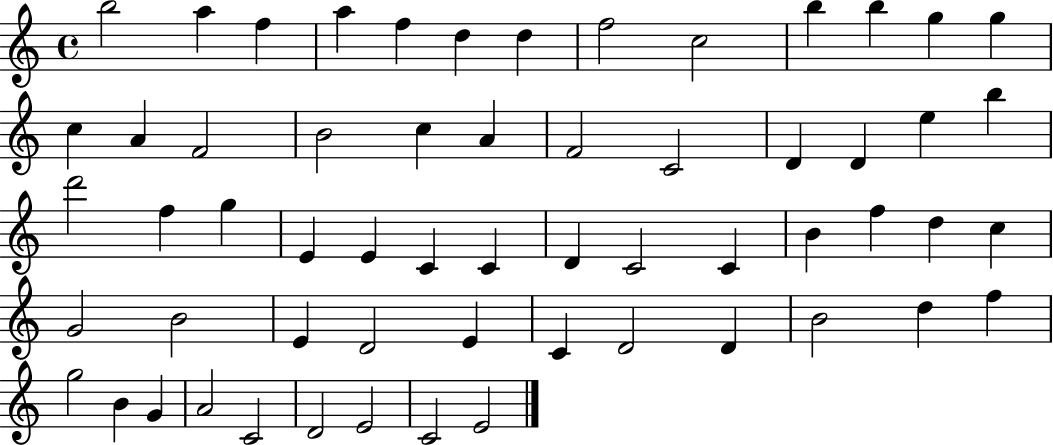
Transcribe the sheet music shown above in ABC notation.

X:1
T:
M:C
L:1/8
K:C
b4 a2 f2 | a2 f2 d2 d2 | f4 c4 | b2 b2 g2 g2 |
c2 A2 F4 | B4 c2 A2 | F4 C4 | D2 D2 e2 b2 |
d'4 f2 g2 | E2 E2 C2 C2 | D2 C4 C2 | B2 f2 d2 c2 |
G4 B4 | E2 D4 E2 | C2 D4 D2 | B4 d2 f2 |
g4 B2 G2 | A4 C4 | D4 E4 | C4 E4 |]